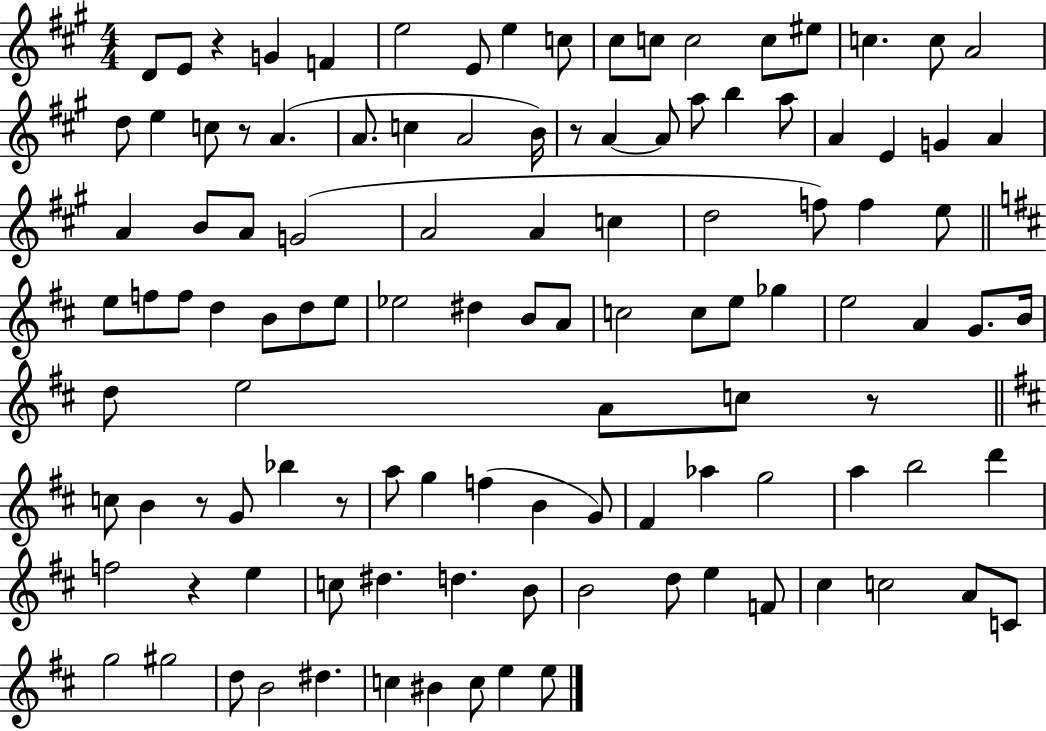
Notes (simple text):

D4/e E4/e R/q G4/q F4/q E5/h E4/e E5/q C5/e C#5/e C5/e C5/h C5/e E#5/e C5/q. C5/e A4/h D5/e E5/q C5/e R/e A4/q. A4/e. C5/q A4/h B4/s R/e A4/q A4/e A5/e B5/q A5/e A4/q E4/q G4/q A4/q A4/q B4/e A4/e G4/h A4/h A4/q C5/q D5/h F5/e F5/q E5/e E5/e F5/e F5/e D5/q B4/e D5/e E5/e Eb5/h D#5/q B4/e A4/e C5/h C5/e E5/e Gb5/q E5/h A4/q G4/e. B4/s D5/e E5/h A4/e C5/e R/e C5/e B4/q R/e G4/e Bb5/q R/e A5/e G5/q F5/q B4/q G4/e F#4/q Ab5/q G5/h A5/q B5/h D6/q F5/h R/q E5/q C5/e D#5/q. D5/q. B4/e B4/h D5/e E5/q F4/e C#5/q C5/h A4/e C4/e G5/h G#5/h D5/e B4/h D#5/q. C5/q B#4/q C5/e E5/q E5/e